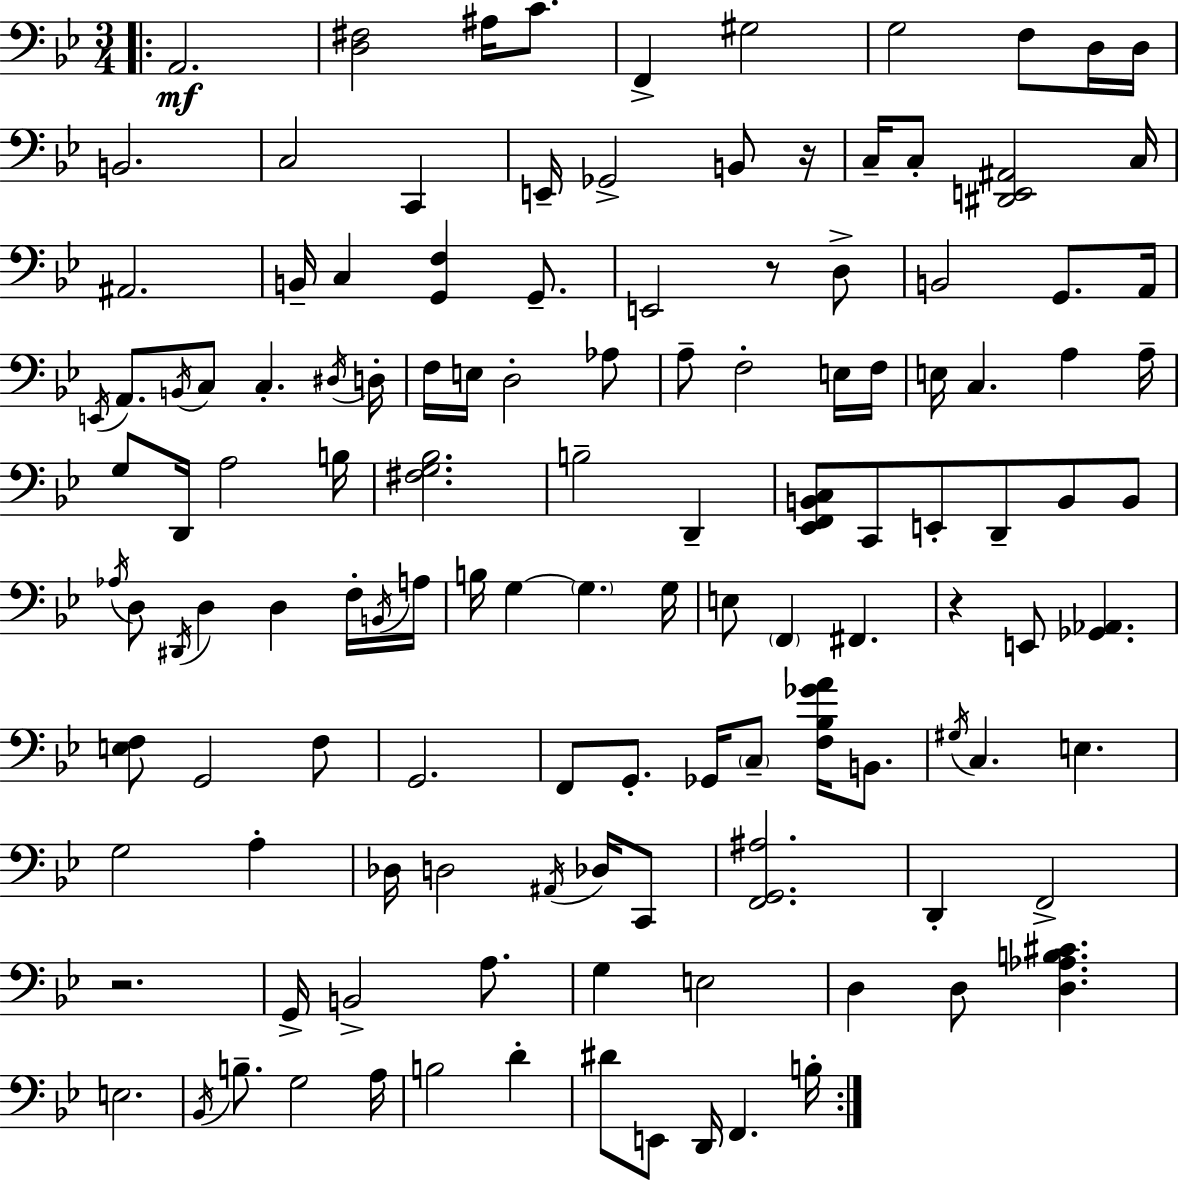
{
  \clef bass
  \numericTimeSignature
  \time 3/4
  \key bes \major
  \repeat volta 2 { \bar ".|:" a,2.\mf | <d fis>2 ais16 c'8. | f,4-> gis2 | g2 f8 d16 d16 | \break b,2. | c2 c,4 | e,16-- ges,2-> b,8 r16 | c16-- c8-. <dis, e, ais,>2 c16 | \break ais,2. | b,16-- c4 <g, f>4 g,8.-- | e,2 r8 d8-> | b,2 g,8. a,16 | \break \acciaccatura { e,16 } a,8. \acciaccatura { b,16 } c8 c4.-. \acciaccatura { dis16 } d16-. | f16 e16 d2-. aes8 | a8-- f2-. e16 f16 | e16 c4. a4 a16-- | \break g8 d,16 a2 b16 | <fis g bes>2. | b2-- d,4-- | <ees, f, b, c>8 c,8 e,8-. d,8-- b,8 b,8 | \break \acciaccatura { aes16 } d8 \acciaccatura { dis,16 } d4 d4 f16-. \acciaccatura { b,16 } a16 | b16 g4~ \parenthesize g4. g16 | e8 \parenthesize f,4 fis,4. | r4 e,8 <ges, aes,>4. | \break <e f>8 g,2 f8 | g,2. | f,8 g,8.-. ges,16 \parenthesize c8-- <f bes ges' a'>16 b,8. | \acciaccatura { gis16 } c4. e4. | \break g2 a4-. | des16 d2 \acciaccatura { ais,16 } des16 c,8 | <f, g, ais>2. | d,4-. f,2-> | \break r2. | g,16-> b,2-> a8. | g4 e2 | d4 d8 <d aes b cis'>4. | \break e2. | \acciaccatura { bes,16 } b8.-- g2 a16 | b2 d'4-. | dis'8 e,8 d,16 f,4. b16-. | \break }
}